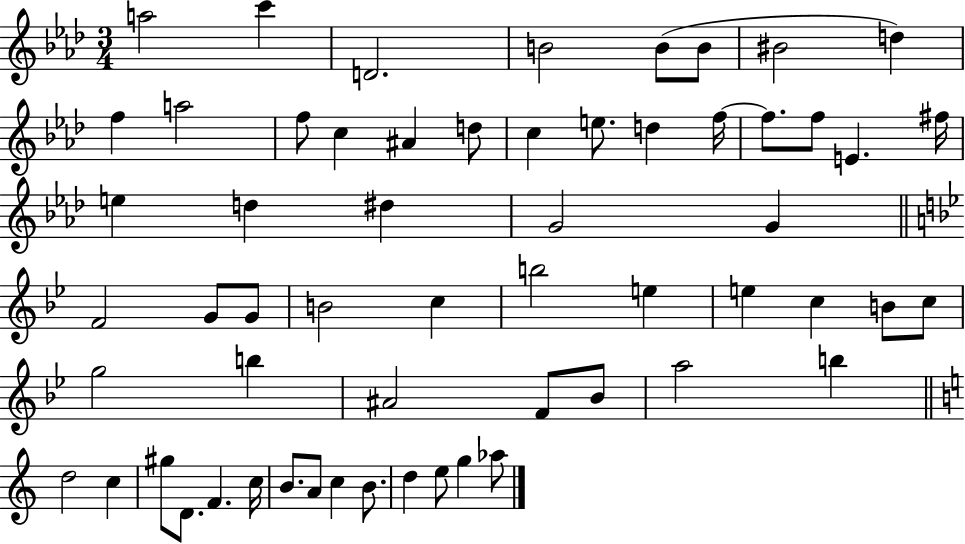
X:1
T:
M:3/4
L:1/8
K:Ab
=a4 c'2 | =D6 | =B4 (=B =B | ^B4 =d2) |
f2 =a4 | f c2 ^A2 =d | c2 =e3/2 =d2 f/2- | f3/2 f =E3 ^f/2 |
=e2 =d2 ^d2 | G4 G2 ||
K:Gm
F4 G G | =B4 c2 | =b4 =e2 | =e2 c2 =B c |
g4 =b2 | ^A4 F B | a4 =b2 ||
K:C
d4 c2 | ^g D3/2 F3 c/2 | B3/2 A c2 B3/2 | d2 e g2 _a |]